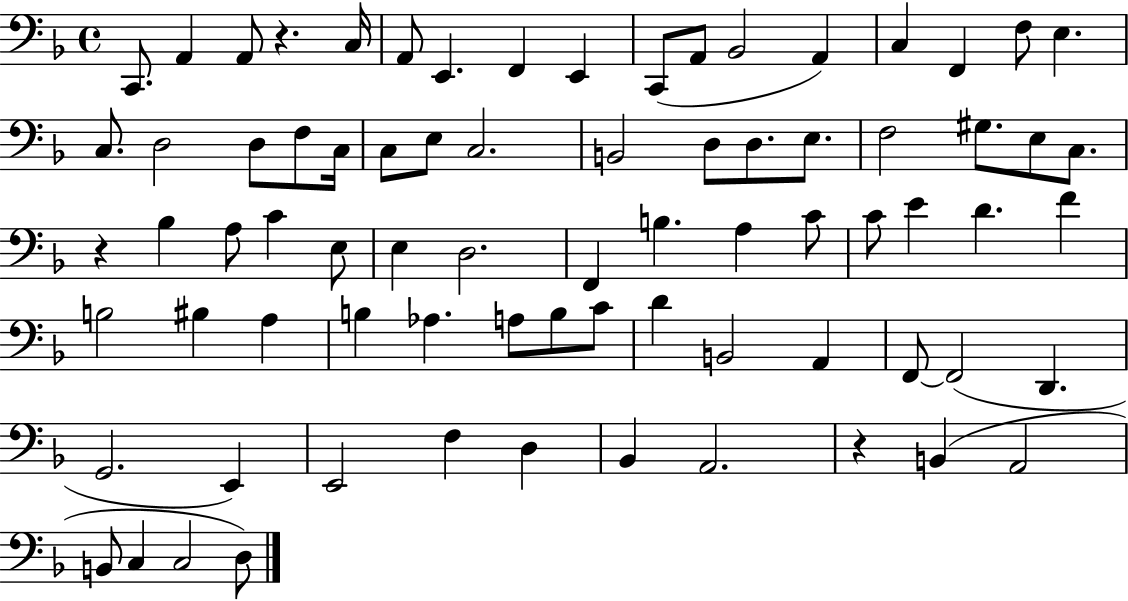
X:1
T:
M:C
L:1/8
K:F clef=bass
C,,3/2 A,,2 A,, z3 C,/2 | A,, E,,3 F,,2 E,,2 | (C,, A,, B,,4 A,,2) | C,2 F,,2 F, E,3 |
C,3/2 D,4 D, F, C,/2 | C, E, C,6 | =B,,4 D, D,3/2 E,3/2 | F,4 ^G,3/2 E, C,3/2 |
z2 B,2 A, C2 E, | E,2 D,6 | F,,2 =B,3 A,2 C | C E2 D3 F2 |
=B,4 ^B,2 A,2 | =B,2 _A,3 =A, =B, C | D2 =B,,4 A,,2 | F,,- (F,,4 D,,3 |
G,,6 E,,2) | E,,4 F,2 D,2 | B,,2 A,,6 | z2 (=B,,2 A,,4 |
=B,, C,2 C,4 D,) |]